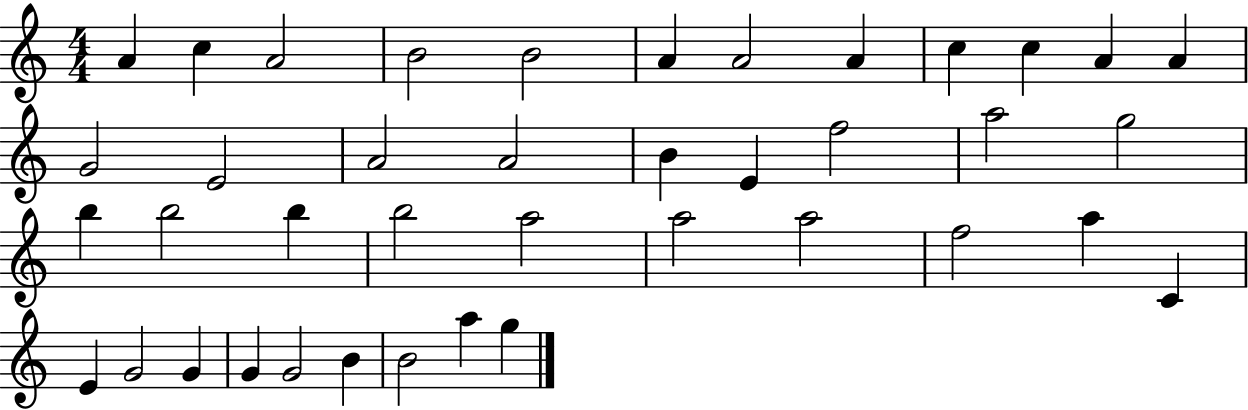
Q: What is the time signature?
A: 4/4